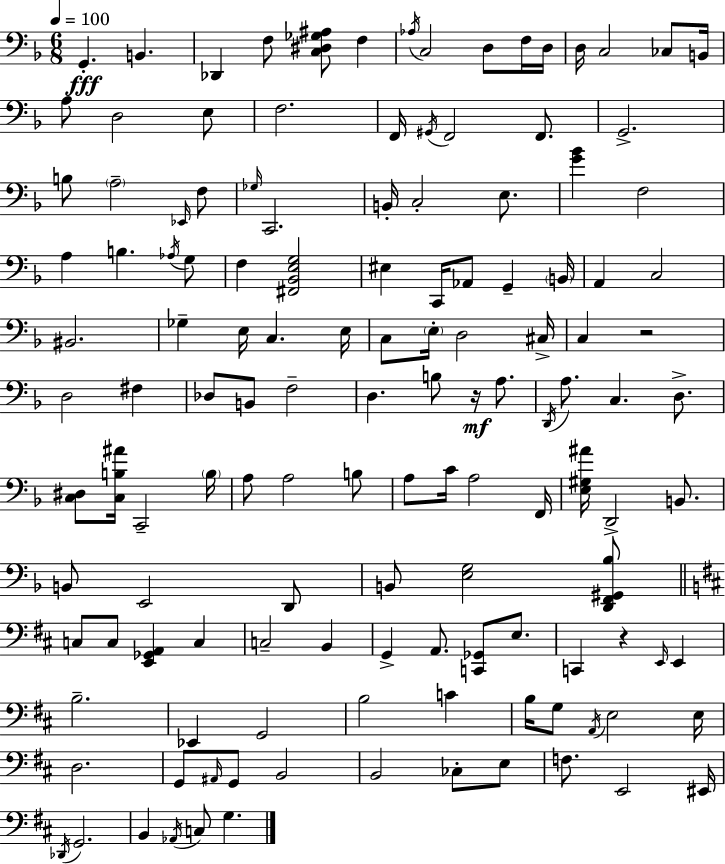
X:1
T:
M:6/8
L:1/8
Q:1/4=100
K:F clef=bass
!fff!.G,,3 =B,,3 | _D,,2 F, [C,^D,_G,^A,] F,2 | {/_A,/2} C,4 D, F,/2 D,/2 | D,/2 C,4 _C, =B,,/2 |
A, D,4 E, | F,6 | F,,/2 {/^G,,/2} F,,4 F,,3/2 | !accent!G,,6 |
=B, !tenuto!A,4 {_E,,/2} F, | {_G,/2} C,,6 | .=B,,/2 .C,4 E,3/2 | [GB]2 F,4 |
A,2 =B,3 {/_A,/2} G, | F,2 [^F,,B,,E,G,]4 | ^E,2 C,,/2 _A,, !tenuto!G,,2 =B,,/2 | A,,2 C,4 |
^B,,6 | !tenuto!_G,2 E,/2 C,3 E,/2 | C, .E,/2 D,4 !accent!^C,/2 | C,2 z4 |
D,4 ^F,2 | _D, =B,, !tenuto!F,4 | D,3 =B, !mf!z/2 A,3/2 | {/D,,/2} A,3/2 C,3 !accent!D,3/2 |
[C,^D,] [C,=B,^A]/2 !tenuto!C,,4 =B,/2 | A, A,4 =B, | A, C/2 A,4 F,,/2 | [E,^G,^A]/2 !accent!D,,4 =B,,3/2 |
=B,, E,,4 D,, | =B,, [E,G,]4 [D,,F,,^G,,_B,] ||
K:D clef=bass
=C, =C, [E,,_G,,A,,]2 =C,2 | !tenuto!=C,4 B,,2 | !accent!G,,2 A,,3/2 [=C,,_G,,] E,3/2 | =C,,2 z2 {E,,/2} E,,2 |
!tenuto!B,6 | _E,,2 G,,4 | B,4 =C2 | B,/2 G, {/A,,/2} E,4 E,/2 |
D,6 | G,, {^A,,/2} G,, B,,4 | B,,4 ._C, E, | =F,3/2 E,,4 ^E,,/2 |
{/_D,,/2} G,,6 | B,,2 {/_A,,/2} =C, G,3 |]